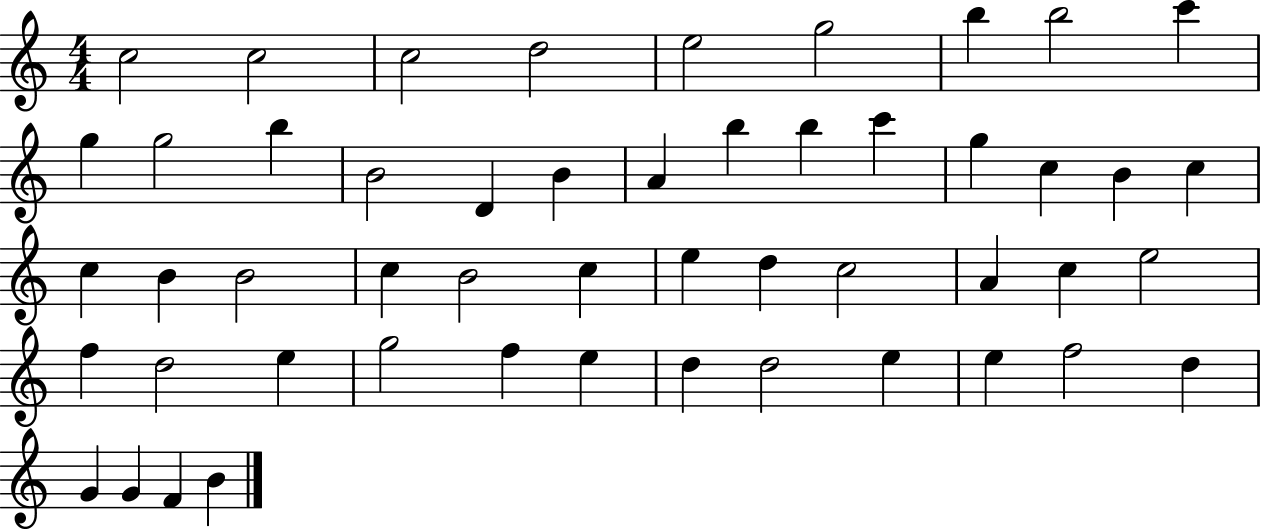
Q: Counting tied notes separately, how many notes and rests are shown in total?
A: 51